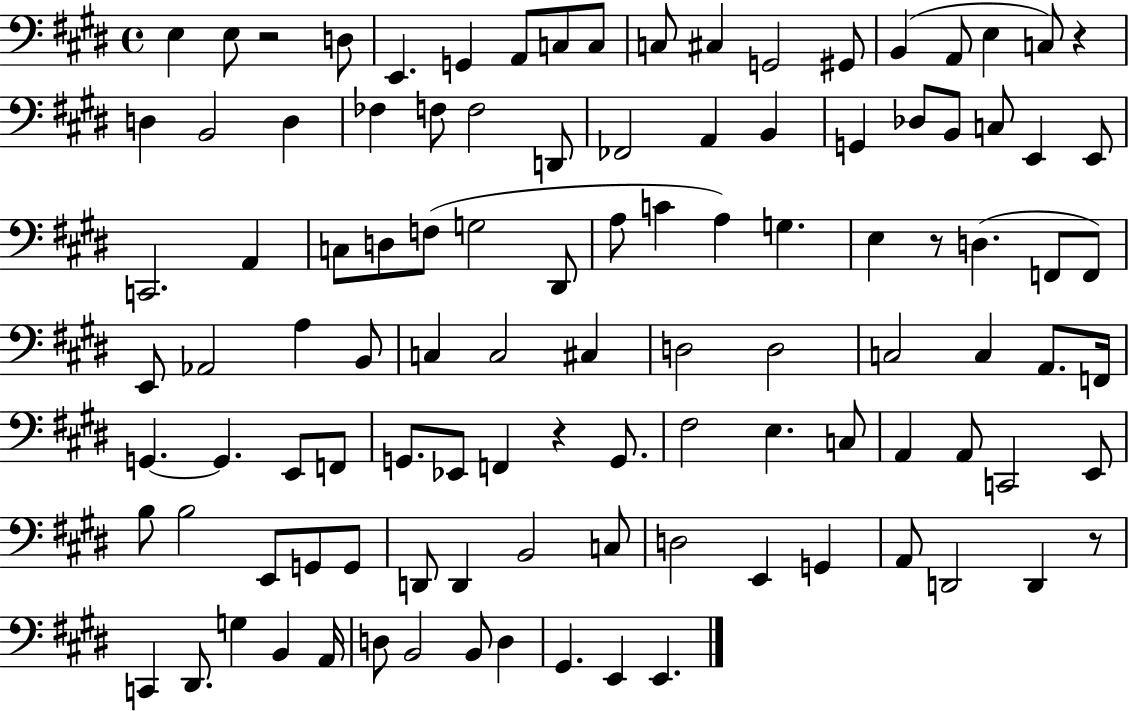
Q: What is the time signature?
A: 4/4